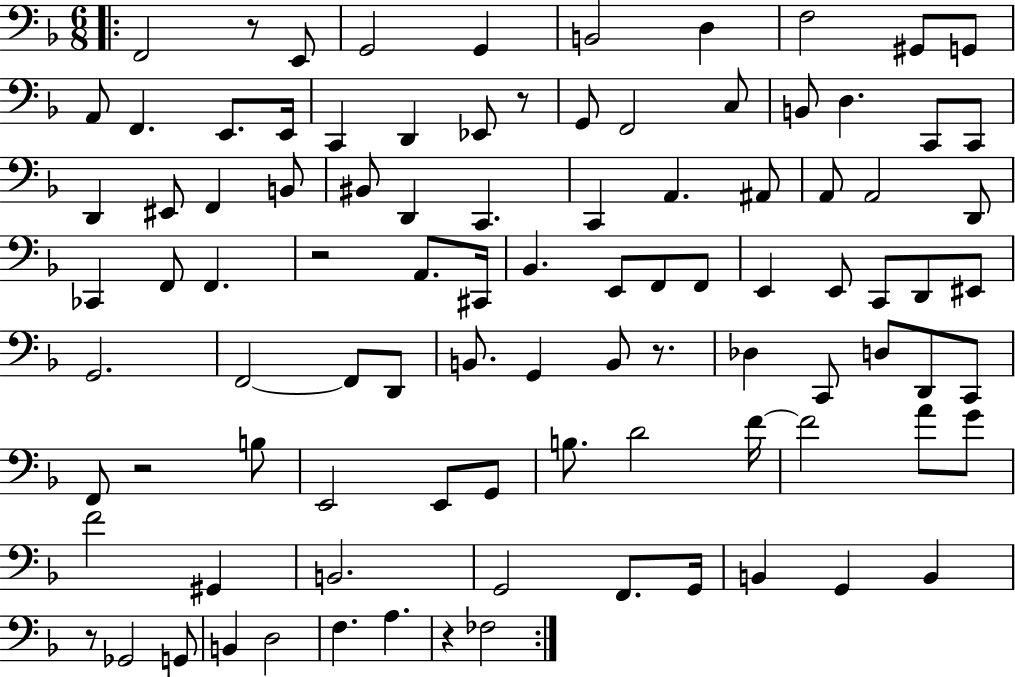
F2/h R/e E2/e G2/h G2/q B2/h D3/q F3/h G#2/e G2/e A2/e F2/q. E2/e. E2/s C2/q D2/q Eb2/e R/e G2/e F2/h C3/e B2/e D3/q. C2/e C2/e D2/q E#2/e F2/q B2/e B#2/e D2/q C2/q. C2/q A2/q. A#2/e A2/e A2/h D2/e Cb2/q F2/e F2/q. R/h A2/e. C#2/s Bb2/q. E2/e F2/e F2/e E2/q E2/e C2/e D2/e E#2/e G2/h. F2/h F2/e D2/e B2/e. G2/q B2/e R/e. Db3/q C2/e D3/e D2/e C2/e F2/e R/h B3/e E2/h E2/e G2/e B3/e. D4/h F4/s F4/h A4/e G4/e F4/h G#2/q B2/h. G2/h F2/e. G2/s B2/q G2/q B2/q R/e Gb2/h G2/e B2/q D3/h F3/q. A3/q. R/q Fb3/h